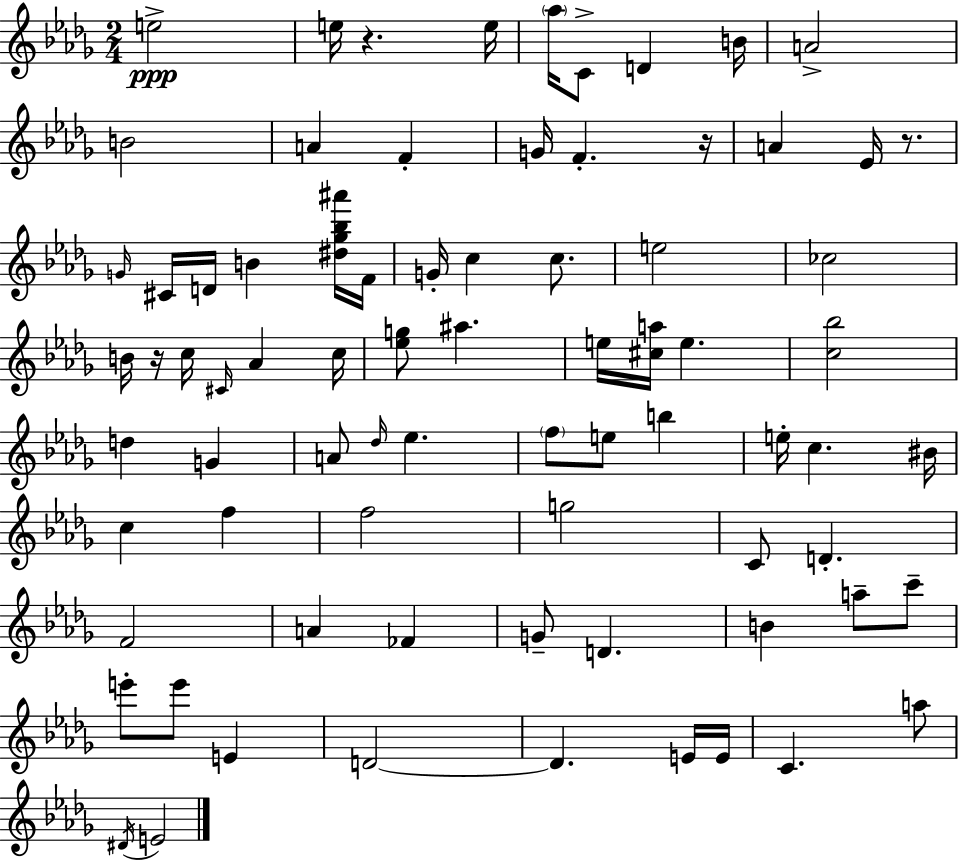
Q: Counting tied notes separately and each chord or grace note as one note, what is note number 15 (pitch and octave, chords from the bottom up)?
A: Eb4